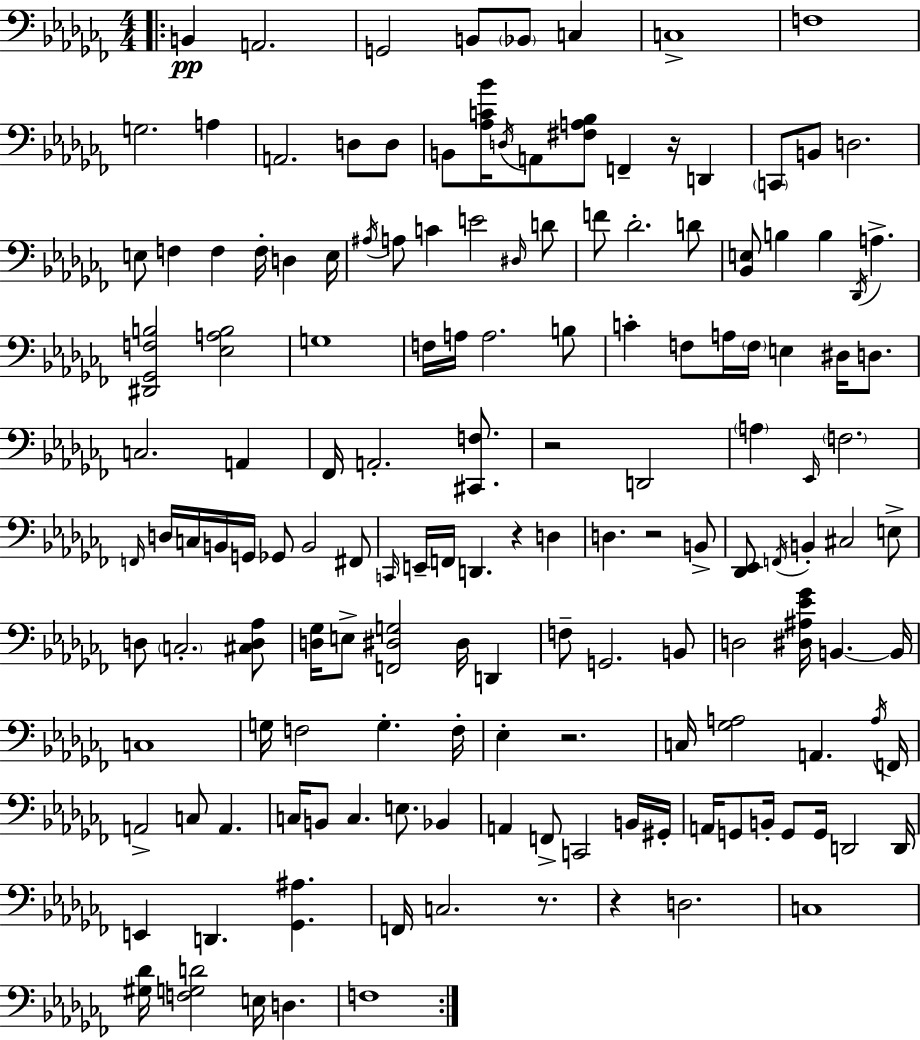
B2/q A2/h. G2/h B2/e Bb2/e C3/q C3/w F3/w G3/h. A3/q A2/h. D3/e D3/e B2/e [Ab3,C4,Bb4]/s {D3/s} A2/e [F#3,A3,Bb3]/e F2/q R/s D2/q C2/e B2/e D3/h. E3/e F3/q F3/q F3/s D3/q E3/s {A#3/s} A3/e C4/q E4/h {D#3/s} D4/e F4/e Db4/h. D4/e [Bb2,E3]/e B3/q B3/q {Db2/s} A3/q. [D#2,Gb2,F3,B3]/h [Eb3,A3,B3]/h G3/w F3/s A3/s A3/h. B3/e C4/q F3/e A3/s F3/s E3/q D#3/s D3/e. C3/h. A2/q Fb2/s A2/h. [C#2,F3]/e. R/h D2/h A3/q {Eb2/s} F3/h. {F2/s} D3/s C3/s B2/s G2/s Gb2/e B2/h F#2/e {C2/s} E2/s F2/s D2/q. R/q D3/q D3/q. R/h B2/e [Db2,Eb2]/e {F2/s} B2/q C#3/h E3/e D3/e C3/h. [C#3,D3,Ab3]/e [D3,Gb3]/s E3/e [F2,D#3,G3]/h D#3/s D2/q F3/e G2/h. B2/e D3/h [D#3,A#3,Eb4,Gb4]/s B2/q. B2/s C3/w G3/s F3/h G3/q. F3/s Eb3/q R/h. C3/s [Gb3,A3]/h A2/q. {A3/s} F2/s A2/h C3/e A2/q. C3/s B2/e C3/q. E3/e. Bb2/q A2/q F2/e C2/h B2/s G#2/s A2/s G2/e B2/s G2/e G2/s D2/h D2/s E2/q D2/q. [Gb2,A#3]/q. F2/s C3/h. R/e. R/q D3/h. C3/w [G#3,Db4]/s [F3,G3,D4]/h E3/s D3/q. F3/w